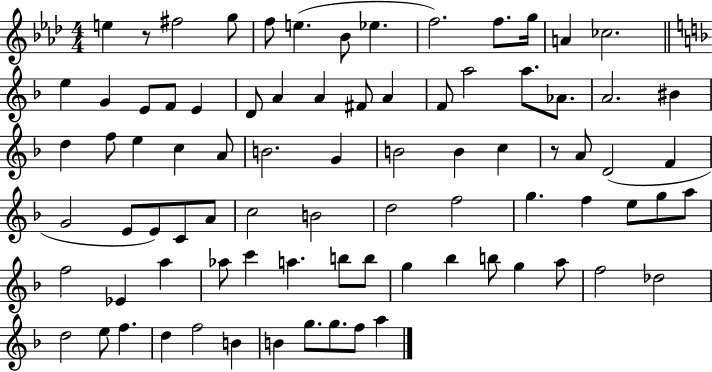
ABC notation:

X:1
T:
M:4/4
L:1/8
K:Ab
=e2 z ^f4 g | f (=e3 B _e3 | f6) f3/2 g/2 | =A2 _c6 ||
K:F
e2 G2 E F E2 | D A2 A2 ^F A2 | F a4 a3/2 _A3/2 | A6 ^B2 |
d2 f e2 c2 A | =B6 G2 | =B4 =B2 c2 | z A (D4 F2 |
G4 E E) C A | c4 =B4 | d4 f4 | g3 f2 e g a |
f4 _E2 a2 | _a c'2 =a3 =b =b | g2 b2 =b g2 a | f4 _d4 |
d4 e f3 | d2 f4 =B2 | =B2 g3/2 g3/2 f a2 |]